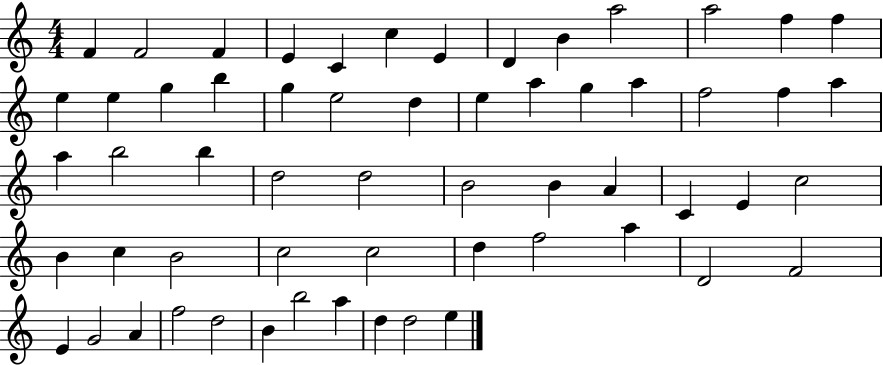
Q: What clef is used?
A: treble